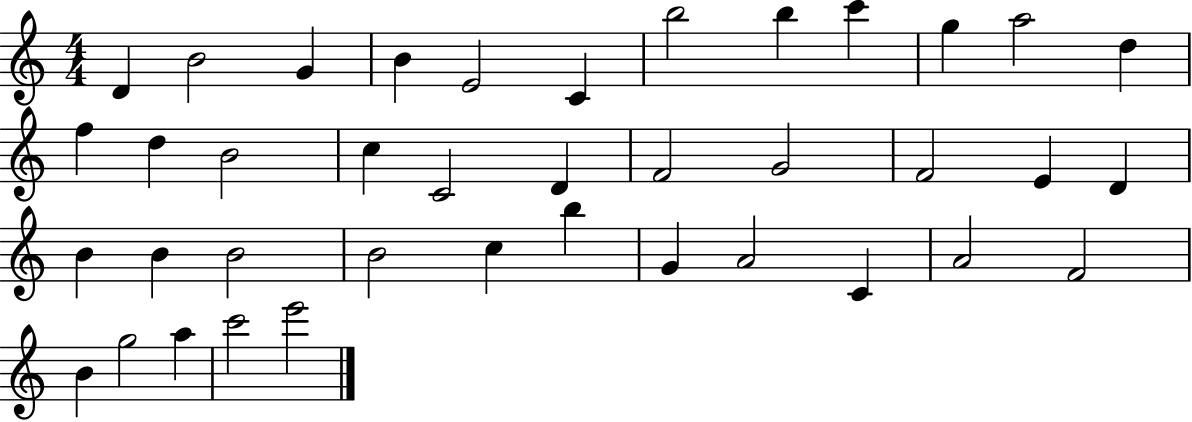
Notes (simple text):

D4/q B4/h G4/q B4/q E4/h C4/q B5/h B5/q C6/q G5/q A5/h D5/q F5/q D5/q B4/h C5/q C4/h D4/q F4/h G4/h F4/h E4/q D4/q B4/q B4/q B4/h B4/h C5/q B5/q G4/q A4/h C4/q A4/h F4/h B4/q G5/h A5/q C6/h E6/h